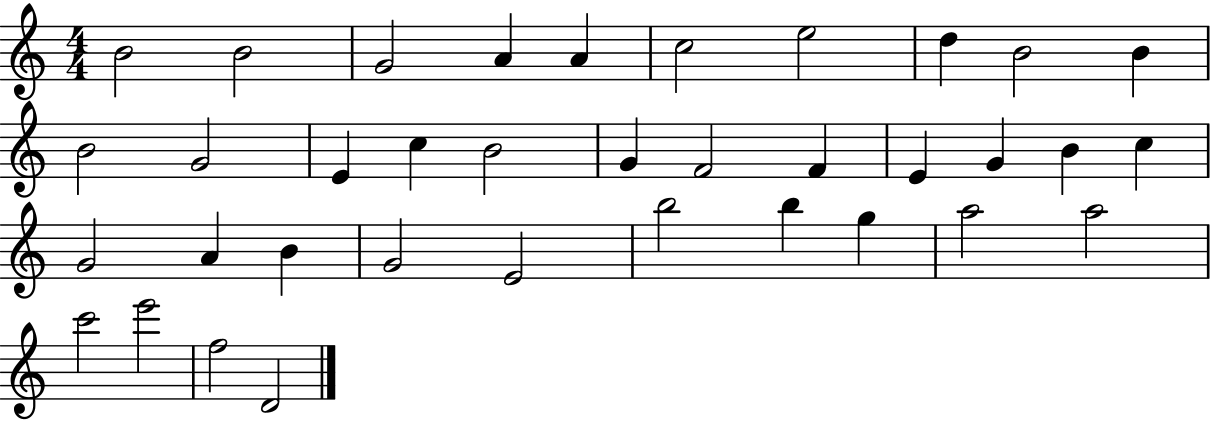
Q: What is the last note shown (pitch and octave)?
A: D4